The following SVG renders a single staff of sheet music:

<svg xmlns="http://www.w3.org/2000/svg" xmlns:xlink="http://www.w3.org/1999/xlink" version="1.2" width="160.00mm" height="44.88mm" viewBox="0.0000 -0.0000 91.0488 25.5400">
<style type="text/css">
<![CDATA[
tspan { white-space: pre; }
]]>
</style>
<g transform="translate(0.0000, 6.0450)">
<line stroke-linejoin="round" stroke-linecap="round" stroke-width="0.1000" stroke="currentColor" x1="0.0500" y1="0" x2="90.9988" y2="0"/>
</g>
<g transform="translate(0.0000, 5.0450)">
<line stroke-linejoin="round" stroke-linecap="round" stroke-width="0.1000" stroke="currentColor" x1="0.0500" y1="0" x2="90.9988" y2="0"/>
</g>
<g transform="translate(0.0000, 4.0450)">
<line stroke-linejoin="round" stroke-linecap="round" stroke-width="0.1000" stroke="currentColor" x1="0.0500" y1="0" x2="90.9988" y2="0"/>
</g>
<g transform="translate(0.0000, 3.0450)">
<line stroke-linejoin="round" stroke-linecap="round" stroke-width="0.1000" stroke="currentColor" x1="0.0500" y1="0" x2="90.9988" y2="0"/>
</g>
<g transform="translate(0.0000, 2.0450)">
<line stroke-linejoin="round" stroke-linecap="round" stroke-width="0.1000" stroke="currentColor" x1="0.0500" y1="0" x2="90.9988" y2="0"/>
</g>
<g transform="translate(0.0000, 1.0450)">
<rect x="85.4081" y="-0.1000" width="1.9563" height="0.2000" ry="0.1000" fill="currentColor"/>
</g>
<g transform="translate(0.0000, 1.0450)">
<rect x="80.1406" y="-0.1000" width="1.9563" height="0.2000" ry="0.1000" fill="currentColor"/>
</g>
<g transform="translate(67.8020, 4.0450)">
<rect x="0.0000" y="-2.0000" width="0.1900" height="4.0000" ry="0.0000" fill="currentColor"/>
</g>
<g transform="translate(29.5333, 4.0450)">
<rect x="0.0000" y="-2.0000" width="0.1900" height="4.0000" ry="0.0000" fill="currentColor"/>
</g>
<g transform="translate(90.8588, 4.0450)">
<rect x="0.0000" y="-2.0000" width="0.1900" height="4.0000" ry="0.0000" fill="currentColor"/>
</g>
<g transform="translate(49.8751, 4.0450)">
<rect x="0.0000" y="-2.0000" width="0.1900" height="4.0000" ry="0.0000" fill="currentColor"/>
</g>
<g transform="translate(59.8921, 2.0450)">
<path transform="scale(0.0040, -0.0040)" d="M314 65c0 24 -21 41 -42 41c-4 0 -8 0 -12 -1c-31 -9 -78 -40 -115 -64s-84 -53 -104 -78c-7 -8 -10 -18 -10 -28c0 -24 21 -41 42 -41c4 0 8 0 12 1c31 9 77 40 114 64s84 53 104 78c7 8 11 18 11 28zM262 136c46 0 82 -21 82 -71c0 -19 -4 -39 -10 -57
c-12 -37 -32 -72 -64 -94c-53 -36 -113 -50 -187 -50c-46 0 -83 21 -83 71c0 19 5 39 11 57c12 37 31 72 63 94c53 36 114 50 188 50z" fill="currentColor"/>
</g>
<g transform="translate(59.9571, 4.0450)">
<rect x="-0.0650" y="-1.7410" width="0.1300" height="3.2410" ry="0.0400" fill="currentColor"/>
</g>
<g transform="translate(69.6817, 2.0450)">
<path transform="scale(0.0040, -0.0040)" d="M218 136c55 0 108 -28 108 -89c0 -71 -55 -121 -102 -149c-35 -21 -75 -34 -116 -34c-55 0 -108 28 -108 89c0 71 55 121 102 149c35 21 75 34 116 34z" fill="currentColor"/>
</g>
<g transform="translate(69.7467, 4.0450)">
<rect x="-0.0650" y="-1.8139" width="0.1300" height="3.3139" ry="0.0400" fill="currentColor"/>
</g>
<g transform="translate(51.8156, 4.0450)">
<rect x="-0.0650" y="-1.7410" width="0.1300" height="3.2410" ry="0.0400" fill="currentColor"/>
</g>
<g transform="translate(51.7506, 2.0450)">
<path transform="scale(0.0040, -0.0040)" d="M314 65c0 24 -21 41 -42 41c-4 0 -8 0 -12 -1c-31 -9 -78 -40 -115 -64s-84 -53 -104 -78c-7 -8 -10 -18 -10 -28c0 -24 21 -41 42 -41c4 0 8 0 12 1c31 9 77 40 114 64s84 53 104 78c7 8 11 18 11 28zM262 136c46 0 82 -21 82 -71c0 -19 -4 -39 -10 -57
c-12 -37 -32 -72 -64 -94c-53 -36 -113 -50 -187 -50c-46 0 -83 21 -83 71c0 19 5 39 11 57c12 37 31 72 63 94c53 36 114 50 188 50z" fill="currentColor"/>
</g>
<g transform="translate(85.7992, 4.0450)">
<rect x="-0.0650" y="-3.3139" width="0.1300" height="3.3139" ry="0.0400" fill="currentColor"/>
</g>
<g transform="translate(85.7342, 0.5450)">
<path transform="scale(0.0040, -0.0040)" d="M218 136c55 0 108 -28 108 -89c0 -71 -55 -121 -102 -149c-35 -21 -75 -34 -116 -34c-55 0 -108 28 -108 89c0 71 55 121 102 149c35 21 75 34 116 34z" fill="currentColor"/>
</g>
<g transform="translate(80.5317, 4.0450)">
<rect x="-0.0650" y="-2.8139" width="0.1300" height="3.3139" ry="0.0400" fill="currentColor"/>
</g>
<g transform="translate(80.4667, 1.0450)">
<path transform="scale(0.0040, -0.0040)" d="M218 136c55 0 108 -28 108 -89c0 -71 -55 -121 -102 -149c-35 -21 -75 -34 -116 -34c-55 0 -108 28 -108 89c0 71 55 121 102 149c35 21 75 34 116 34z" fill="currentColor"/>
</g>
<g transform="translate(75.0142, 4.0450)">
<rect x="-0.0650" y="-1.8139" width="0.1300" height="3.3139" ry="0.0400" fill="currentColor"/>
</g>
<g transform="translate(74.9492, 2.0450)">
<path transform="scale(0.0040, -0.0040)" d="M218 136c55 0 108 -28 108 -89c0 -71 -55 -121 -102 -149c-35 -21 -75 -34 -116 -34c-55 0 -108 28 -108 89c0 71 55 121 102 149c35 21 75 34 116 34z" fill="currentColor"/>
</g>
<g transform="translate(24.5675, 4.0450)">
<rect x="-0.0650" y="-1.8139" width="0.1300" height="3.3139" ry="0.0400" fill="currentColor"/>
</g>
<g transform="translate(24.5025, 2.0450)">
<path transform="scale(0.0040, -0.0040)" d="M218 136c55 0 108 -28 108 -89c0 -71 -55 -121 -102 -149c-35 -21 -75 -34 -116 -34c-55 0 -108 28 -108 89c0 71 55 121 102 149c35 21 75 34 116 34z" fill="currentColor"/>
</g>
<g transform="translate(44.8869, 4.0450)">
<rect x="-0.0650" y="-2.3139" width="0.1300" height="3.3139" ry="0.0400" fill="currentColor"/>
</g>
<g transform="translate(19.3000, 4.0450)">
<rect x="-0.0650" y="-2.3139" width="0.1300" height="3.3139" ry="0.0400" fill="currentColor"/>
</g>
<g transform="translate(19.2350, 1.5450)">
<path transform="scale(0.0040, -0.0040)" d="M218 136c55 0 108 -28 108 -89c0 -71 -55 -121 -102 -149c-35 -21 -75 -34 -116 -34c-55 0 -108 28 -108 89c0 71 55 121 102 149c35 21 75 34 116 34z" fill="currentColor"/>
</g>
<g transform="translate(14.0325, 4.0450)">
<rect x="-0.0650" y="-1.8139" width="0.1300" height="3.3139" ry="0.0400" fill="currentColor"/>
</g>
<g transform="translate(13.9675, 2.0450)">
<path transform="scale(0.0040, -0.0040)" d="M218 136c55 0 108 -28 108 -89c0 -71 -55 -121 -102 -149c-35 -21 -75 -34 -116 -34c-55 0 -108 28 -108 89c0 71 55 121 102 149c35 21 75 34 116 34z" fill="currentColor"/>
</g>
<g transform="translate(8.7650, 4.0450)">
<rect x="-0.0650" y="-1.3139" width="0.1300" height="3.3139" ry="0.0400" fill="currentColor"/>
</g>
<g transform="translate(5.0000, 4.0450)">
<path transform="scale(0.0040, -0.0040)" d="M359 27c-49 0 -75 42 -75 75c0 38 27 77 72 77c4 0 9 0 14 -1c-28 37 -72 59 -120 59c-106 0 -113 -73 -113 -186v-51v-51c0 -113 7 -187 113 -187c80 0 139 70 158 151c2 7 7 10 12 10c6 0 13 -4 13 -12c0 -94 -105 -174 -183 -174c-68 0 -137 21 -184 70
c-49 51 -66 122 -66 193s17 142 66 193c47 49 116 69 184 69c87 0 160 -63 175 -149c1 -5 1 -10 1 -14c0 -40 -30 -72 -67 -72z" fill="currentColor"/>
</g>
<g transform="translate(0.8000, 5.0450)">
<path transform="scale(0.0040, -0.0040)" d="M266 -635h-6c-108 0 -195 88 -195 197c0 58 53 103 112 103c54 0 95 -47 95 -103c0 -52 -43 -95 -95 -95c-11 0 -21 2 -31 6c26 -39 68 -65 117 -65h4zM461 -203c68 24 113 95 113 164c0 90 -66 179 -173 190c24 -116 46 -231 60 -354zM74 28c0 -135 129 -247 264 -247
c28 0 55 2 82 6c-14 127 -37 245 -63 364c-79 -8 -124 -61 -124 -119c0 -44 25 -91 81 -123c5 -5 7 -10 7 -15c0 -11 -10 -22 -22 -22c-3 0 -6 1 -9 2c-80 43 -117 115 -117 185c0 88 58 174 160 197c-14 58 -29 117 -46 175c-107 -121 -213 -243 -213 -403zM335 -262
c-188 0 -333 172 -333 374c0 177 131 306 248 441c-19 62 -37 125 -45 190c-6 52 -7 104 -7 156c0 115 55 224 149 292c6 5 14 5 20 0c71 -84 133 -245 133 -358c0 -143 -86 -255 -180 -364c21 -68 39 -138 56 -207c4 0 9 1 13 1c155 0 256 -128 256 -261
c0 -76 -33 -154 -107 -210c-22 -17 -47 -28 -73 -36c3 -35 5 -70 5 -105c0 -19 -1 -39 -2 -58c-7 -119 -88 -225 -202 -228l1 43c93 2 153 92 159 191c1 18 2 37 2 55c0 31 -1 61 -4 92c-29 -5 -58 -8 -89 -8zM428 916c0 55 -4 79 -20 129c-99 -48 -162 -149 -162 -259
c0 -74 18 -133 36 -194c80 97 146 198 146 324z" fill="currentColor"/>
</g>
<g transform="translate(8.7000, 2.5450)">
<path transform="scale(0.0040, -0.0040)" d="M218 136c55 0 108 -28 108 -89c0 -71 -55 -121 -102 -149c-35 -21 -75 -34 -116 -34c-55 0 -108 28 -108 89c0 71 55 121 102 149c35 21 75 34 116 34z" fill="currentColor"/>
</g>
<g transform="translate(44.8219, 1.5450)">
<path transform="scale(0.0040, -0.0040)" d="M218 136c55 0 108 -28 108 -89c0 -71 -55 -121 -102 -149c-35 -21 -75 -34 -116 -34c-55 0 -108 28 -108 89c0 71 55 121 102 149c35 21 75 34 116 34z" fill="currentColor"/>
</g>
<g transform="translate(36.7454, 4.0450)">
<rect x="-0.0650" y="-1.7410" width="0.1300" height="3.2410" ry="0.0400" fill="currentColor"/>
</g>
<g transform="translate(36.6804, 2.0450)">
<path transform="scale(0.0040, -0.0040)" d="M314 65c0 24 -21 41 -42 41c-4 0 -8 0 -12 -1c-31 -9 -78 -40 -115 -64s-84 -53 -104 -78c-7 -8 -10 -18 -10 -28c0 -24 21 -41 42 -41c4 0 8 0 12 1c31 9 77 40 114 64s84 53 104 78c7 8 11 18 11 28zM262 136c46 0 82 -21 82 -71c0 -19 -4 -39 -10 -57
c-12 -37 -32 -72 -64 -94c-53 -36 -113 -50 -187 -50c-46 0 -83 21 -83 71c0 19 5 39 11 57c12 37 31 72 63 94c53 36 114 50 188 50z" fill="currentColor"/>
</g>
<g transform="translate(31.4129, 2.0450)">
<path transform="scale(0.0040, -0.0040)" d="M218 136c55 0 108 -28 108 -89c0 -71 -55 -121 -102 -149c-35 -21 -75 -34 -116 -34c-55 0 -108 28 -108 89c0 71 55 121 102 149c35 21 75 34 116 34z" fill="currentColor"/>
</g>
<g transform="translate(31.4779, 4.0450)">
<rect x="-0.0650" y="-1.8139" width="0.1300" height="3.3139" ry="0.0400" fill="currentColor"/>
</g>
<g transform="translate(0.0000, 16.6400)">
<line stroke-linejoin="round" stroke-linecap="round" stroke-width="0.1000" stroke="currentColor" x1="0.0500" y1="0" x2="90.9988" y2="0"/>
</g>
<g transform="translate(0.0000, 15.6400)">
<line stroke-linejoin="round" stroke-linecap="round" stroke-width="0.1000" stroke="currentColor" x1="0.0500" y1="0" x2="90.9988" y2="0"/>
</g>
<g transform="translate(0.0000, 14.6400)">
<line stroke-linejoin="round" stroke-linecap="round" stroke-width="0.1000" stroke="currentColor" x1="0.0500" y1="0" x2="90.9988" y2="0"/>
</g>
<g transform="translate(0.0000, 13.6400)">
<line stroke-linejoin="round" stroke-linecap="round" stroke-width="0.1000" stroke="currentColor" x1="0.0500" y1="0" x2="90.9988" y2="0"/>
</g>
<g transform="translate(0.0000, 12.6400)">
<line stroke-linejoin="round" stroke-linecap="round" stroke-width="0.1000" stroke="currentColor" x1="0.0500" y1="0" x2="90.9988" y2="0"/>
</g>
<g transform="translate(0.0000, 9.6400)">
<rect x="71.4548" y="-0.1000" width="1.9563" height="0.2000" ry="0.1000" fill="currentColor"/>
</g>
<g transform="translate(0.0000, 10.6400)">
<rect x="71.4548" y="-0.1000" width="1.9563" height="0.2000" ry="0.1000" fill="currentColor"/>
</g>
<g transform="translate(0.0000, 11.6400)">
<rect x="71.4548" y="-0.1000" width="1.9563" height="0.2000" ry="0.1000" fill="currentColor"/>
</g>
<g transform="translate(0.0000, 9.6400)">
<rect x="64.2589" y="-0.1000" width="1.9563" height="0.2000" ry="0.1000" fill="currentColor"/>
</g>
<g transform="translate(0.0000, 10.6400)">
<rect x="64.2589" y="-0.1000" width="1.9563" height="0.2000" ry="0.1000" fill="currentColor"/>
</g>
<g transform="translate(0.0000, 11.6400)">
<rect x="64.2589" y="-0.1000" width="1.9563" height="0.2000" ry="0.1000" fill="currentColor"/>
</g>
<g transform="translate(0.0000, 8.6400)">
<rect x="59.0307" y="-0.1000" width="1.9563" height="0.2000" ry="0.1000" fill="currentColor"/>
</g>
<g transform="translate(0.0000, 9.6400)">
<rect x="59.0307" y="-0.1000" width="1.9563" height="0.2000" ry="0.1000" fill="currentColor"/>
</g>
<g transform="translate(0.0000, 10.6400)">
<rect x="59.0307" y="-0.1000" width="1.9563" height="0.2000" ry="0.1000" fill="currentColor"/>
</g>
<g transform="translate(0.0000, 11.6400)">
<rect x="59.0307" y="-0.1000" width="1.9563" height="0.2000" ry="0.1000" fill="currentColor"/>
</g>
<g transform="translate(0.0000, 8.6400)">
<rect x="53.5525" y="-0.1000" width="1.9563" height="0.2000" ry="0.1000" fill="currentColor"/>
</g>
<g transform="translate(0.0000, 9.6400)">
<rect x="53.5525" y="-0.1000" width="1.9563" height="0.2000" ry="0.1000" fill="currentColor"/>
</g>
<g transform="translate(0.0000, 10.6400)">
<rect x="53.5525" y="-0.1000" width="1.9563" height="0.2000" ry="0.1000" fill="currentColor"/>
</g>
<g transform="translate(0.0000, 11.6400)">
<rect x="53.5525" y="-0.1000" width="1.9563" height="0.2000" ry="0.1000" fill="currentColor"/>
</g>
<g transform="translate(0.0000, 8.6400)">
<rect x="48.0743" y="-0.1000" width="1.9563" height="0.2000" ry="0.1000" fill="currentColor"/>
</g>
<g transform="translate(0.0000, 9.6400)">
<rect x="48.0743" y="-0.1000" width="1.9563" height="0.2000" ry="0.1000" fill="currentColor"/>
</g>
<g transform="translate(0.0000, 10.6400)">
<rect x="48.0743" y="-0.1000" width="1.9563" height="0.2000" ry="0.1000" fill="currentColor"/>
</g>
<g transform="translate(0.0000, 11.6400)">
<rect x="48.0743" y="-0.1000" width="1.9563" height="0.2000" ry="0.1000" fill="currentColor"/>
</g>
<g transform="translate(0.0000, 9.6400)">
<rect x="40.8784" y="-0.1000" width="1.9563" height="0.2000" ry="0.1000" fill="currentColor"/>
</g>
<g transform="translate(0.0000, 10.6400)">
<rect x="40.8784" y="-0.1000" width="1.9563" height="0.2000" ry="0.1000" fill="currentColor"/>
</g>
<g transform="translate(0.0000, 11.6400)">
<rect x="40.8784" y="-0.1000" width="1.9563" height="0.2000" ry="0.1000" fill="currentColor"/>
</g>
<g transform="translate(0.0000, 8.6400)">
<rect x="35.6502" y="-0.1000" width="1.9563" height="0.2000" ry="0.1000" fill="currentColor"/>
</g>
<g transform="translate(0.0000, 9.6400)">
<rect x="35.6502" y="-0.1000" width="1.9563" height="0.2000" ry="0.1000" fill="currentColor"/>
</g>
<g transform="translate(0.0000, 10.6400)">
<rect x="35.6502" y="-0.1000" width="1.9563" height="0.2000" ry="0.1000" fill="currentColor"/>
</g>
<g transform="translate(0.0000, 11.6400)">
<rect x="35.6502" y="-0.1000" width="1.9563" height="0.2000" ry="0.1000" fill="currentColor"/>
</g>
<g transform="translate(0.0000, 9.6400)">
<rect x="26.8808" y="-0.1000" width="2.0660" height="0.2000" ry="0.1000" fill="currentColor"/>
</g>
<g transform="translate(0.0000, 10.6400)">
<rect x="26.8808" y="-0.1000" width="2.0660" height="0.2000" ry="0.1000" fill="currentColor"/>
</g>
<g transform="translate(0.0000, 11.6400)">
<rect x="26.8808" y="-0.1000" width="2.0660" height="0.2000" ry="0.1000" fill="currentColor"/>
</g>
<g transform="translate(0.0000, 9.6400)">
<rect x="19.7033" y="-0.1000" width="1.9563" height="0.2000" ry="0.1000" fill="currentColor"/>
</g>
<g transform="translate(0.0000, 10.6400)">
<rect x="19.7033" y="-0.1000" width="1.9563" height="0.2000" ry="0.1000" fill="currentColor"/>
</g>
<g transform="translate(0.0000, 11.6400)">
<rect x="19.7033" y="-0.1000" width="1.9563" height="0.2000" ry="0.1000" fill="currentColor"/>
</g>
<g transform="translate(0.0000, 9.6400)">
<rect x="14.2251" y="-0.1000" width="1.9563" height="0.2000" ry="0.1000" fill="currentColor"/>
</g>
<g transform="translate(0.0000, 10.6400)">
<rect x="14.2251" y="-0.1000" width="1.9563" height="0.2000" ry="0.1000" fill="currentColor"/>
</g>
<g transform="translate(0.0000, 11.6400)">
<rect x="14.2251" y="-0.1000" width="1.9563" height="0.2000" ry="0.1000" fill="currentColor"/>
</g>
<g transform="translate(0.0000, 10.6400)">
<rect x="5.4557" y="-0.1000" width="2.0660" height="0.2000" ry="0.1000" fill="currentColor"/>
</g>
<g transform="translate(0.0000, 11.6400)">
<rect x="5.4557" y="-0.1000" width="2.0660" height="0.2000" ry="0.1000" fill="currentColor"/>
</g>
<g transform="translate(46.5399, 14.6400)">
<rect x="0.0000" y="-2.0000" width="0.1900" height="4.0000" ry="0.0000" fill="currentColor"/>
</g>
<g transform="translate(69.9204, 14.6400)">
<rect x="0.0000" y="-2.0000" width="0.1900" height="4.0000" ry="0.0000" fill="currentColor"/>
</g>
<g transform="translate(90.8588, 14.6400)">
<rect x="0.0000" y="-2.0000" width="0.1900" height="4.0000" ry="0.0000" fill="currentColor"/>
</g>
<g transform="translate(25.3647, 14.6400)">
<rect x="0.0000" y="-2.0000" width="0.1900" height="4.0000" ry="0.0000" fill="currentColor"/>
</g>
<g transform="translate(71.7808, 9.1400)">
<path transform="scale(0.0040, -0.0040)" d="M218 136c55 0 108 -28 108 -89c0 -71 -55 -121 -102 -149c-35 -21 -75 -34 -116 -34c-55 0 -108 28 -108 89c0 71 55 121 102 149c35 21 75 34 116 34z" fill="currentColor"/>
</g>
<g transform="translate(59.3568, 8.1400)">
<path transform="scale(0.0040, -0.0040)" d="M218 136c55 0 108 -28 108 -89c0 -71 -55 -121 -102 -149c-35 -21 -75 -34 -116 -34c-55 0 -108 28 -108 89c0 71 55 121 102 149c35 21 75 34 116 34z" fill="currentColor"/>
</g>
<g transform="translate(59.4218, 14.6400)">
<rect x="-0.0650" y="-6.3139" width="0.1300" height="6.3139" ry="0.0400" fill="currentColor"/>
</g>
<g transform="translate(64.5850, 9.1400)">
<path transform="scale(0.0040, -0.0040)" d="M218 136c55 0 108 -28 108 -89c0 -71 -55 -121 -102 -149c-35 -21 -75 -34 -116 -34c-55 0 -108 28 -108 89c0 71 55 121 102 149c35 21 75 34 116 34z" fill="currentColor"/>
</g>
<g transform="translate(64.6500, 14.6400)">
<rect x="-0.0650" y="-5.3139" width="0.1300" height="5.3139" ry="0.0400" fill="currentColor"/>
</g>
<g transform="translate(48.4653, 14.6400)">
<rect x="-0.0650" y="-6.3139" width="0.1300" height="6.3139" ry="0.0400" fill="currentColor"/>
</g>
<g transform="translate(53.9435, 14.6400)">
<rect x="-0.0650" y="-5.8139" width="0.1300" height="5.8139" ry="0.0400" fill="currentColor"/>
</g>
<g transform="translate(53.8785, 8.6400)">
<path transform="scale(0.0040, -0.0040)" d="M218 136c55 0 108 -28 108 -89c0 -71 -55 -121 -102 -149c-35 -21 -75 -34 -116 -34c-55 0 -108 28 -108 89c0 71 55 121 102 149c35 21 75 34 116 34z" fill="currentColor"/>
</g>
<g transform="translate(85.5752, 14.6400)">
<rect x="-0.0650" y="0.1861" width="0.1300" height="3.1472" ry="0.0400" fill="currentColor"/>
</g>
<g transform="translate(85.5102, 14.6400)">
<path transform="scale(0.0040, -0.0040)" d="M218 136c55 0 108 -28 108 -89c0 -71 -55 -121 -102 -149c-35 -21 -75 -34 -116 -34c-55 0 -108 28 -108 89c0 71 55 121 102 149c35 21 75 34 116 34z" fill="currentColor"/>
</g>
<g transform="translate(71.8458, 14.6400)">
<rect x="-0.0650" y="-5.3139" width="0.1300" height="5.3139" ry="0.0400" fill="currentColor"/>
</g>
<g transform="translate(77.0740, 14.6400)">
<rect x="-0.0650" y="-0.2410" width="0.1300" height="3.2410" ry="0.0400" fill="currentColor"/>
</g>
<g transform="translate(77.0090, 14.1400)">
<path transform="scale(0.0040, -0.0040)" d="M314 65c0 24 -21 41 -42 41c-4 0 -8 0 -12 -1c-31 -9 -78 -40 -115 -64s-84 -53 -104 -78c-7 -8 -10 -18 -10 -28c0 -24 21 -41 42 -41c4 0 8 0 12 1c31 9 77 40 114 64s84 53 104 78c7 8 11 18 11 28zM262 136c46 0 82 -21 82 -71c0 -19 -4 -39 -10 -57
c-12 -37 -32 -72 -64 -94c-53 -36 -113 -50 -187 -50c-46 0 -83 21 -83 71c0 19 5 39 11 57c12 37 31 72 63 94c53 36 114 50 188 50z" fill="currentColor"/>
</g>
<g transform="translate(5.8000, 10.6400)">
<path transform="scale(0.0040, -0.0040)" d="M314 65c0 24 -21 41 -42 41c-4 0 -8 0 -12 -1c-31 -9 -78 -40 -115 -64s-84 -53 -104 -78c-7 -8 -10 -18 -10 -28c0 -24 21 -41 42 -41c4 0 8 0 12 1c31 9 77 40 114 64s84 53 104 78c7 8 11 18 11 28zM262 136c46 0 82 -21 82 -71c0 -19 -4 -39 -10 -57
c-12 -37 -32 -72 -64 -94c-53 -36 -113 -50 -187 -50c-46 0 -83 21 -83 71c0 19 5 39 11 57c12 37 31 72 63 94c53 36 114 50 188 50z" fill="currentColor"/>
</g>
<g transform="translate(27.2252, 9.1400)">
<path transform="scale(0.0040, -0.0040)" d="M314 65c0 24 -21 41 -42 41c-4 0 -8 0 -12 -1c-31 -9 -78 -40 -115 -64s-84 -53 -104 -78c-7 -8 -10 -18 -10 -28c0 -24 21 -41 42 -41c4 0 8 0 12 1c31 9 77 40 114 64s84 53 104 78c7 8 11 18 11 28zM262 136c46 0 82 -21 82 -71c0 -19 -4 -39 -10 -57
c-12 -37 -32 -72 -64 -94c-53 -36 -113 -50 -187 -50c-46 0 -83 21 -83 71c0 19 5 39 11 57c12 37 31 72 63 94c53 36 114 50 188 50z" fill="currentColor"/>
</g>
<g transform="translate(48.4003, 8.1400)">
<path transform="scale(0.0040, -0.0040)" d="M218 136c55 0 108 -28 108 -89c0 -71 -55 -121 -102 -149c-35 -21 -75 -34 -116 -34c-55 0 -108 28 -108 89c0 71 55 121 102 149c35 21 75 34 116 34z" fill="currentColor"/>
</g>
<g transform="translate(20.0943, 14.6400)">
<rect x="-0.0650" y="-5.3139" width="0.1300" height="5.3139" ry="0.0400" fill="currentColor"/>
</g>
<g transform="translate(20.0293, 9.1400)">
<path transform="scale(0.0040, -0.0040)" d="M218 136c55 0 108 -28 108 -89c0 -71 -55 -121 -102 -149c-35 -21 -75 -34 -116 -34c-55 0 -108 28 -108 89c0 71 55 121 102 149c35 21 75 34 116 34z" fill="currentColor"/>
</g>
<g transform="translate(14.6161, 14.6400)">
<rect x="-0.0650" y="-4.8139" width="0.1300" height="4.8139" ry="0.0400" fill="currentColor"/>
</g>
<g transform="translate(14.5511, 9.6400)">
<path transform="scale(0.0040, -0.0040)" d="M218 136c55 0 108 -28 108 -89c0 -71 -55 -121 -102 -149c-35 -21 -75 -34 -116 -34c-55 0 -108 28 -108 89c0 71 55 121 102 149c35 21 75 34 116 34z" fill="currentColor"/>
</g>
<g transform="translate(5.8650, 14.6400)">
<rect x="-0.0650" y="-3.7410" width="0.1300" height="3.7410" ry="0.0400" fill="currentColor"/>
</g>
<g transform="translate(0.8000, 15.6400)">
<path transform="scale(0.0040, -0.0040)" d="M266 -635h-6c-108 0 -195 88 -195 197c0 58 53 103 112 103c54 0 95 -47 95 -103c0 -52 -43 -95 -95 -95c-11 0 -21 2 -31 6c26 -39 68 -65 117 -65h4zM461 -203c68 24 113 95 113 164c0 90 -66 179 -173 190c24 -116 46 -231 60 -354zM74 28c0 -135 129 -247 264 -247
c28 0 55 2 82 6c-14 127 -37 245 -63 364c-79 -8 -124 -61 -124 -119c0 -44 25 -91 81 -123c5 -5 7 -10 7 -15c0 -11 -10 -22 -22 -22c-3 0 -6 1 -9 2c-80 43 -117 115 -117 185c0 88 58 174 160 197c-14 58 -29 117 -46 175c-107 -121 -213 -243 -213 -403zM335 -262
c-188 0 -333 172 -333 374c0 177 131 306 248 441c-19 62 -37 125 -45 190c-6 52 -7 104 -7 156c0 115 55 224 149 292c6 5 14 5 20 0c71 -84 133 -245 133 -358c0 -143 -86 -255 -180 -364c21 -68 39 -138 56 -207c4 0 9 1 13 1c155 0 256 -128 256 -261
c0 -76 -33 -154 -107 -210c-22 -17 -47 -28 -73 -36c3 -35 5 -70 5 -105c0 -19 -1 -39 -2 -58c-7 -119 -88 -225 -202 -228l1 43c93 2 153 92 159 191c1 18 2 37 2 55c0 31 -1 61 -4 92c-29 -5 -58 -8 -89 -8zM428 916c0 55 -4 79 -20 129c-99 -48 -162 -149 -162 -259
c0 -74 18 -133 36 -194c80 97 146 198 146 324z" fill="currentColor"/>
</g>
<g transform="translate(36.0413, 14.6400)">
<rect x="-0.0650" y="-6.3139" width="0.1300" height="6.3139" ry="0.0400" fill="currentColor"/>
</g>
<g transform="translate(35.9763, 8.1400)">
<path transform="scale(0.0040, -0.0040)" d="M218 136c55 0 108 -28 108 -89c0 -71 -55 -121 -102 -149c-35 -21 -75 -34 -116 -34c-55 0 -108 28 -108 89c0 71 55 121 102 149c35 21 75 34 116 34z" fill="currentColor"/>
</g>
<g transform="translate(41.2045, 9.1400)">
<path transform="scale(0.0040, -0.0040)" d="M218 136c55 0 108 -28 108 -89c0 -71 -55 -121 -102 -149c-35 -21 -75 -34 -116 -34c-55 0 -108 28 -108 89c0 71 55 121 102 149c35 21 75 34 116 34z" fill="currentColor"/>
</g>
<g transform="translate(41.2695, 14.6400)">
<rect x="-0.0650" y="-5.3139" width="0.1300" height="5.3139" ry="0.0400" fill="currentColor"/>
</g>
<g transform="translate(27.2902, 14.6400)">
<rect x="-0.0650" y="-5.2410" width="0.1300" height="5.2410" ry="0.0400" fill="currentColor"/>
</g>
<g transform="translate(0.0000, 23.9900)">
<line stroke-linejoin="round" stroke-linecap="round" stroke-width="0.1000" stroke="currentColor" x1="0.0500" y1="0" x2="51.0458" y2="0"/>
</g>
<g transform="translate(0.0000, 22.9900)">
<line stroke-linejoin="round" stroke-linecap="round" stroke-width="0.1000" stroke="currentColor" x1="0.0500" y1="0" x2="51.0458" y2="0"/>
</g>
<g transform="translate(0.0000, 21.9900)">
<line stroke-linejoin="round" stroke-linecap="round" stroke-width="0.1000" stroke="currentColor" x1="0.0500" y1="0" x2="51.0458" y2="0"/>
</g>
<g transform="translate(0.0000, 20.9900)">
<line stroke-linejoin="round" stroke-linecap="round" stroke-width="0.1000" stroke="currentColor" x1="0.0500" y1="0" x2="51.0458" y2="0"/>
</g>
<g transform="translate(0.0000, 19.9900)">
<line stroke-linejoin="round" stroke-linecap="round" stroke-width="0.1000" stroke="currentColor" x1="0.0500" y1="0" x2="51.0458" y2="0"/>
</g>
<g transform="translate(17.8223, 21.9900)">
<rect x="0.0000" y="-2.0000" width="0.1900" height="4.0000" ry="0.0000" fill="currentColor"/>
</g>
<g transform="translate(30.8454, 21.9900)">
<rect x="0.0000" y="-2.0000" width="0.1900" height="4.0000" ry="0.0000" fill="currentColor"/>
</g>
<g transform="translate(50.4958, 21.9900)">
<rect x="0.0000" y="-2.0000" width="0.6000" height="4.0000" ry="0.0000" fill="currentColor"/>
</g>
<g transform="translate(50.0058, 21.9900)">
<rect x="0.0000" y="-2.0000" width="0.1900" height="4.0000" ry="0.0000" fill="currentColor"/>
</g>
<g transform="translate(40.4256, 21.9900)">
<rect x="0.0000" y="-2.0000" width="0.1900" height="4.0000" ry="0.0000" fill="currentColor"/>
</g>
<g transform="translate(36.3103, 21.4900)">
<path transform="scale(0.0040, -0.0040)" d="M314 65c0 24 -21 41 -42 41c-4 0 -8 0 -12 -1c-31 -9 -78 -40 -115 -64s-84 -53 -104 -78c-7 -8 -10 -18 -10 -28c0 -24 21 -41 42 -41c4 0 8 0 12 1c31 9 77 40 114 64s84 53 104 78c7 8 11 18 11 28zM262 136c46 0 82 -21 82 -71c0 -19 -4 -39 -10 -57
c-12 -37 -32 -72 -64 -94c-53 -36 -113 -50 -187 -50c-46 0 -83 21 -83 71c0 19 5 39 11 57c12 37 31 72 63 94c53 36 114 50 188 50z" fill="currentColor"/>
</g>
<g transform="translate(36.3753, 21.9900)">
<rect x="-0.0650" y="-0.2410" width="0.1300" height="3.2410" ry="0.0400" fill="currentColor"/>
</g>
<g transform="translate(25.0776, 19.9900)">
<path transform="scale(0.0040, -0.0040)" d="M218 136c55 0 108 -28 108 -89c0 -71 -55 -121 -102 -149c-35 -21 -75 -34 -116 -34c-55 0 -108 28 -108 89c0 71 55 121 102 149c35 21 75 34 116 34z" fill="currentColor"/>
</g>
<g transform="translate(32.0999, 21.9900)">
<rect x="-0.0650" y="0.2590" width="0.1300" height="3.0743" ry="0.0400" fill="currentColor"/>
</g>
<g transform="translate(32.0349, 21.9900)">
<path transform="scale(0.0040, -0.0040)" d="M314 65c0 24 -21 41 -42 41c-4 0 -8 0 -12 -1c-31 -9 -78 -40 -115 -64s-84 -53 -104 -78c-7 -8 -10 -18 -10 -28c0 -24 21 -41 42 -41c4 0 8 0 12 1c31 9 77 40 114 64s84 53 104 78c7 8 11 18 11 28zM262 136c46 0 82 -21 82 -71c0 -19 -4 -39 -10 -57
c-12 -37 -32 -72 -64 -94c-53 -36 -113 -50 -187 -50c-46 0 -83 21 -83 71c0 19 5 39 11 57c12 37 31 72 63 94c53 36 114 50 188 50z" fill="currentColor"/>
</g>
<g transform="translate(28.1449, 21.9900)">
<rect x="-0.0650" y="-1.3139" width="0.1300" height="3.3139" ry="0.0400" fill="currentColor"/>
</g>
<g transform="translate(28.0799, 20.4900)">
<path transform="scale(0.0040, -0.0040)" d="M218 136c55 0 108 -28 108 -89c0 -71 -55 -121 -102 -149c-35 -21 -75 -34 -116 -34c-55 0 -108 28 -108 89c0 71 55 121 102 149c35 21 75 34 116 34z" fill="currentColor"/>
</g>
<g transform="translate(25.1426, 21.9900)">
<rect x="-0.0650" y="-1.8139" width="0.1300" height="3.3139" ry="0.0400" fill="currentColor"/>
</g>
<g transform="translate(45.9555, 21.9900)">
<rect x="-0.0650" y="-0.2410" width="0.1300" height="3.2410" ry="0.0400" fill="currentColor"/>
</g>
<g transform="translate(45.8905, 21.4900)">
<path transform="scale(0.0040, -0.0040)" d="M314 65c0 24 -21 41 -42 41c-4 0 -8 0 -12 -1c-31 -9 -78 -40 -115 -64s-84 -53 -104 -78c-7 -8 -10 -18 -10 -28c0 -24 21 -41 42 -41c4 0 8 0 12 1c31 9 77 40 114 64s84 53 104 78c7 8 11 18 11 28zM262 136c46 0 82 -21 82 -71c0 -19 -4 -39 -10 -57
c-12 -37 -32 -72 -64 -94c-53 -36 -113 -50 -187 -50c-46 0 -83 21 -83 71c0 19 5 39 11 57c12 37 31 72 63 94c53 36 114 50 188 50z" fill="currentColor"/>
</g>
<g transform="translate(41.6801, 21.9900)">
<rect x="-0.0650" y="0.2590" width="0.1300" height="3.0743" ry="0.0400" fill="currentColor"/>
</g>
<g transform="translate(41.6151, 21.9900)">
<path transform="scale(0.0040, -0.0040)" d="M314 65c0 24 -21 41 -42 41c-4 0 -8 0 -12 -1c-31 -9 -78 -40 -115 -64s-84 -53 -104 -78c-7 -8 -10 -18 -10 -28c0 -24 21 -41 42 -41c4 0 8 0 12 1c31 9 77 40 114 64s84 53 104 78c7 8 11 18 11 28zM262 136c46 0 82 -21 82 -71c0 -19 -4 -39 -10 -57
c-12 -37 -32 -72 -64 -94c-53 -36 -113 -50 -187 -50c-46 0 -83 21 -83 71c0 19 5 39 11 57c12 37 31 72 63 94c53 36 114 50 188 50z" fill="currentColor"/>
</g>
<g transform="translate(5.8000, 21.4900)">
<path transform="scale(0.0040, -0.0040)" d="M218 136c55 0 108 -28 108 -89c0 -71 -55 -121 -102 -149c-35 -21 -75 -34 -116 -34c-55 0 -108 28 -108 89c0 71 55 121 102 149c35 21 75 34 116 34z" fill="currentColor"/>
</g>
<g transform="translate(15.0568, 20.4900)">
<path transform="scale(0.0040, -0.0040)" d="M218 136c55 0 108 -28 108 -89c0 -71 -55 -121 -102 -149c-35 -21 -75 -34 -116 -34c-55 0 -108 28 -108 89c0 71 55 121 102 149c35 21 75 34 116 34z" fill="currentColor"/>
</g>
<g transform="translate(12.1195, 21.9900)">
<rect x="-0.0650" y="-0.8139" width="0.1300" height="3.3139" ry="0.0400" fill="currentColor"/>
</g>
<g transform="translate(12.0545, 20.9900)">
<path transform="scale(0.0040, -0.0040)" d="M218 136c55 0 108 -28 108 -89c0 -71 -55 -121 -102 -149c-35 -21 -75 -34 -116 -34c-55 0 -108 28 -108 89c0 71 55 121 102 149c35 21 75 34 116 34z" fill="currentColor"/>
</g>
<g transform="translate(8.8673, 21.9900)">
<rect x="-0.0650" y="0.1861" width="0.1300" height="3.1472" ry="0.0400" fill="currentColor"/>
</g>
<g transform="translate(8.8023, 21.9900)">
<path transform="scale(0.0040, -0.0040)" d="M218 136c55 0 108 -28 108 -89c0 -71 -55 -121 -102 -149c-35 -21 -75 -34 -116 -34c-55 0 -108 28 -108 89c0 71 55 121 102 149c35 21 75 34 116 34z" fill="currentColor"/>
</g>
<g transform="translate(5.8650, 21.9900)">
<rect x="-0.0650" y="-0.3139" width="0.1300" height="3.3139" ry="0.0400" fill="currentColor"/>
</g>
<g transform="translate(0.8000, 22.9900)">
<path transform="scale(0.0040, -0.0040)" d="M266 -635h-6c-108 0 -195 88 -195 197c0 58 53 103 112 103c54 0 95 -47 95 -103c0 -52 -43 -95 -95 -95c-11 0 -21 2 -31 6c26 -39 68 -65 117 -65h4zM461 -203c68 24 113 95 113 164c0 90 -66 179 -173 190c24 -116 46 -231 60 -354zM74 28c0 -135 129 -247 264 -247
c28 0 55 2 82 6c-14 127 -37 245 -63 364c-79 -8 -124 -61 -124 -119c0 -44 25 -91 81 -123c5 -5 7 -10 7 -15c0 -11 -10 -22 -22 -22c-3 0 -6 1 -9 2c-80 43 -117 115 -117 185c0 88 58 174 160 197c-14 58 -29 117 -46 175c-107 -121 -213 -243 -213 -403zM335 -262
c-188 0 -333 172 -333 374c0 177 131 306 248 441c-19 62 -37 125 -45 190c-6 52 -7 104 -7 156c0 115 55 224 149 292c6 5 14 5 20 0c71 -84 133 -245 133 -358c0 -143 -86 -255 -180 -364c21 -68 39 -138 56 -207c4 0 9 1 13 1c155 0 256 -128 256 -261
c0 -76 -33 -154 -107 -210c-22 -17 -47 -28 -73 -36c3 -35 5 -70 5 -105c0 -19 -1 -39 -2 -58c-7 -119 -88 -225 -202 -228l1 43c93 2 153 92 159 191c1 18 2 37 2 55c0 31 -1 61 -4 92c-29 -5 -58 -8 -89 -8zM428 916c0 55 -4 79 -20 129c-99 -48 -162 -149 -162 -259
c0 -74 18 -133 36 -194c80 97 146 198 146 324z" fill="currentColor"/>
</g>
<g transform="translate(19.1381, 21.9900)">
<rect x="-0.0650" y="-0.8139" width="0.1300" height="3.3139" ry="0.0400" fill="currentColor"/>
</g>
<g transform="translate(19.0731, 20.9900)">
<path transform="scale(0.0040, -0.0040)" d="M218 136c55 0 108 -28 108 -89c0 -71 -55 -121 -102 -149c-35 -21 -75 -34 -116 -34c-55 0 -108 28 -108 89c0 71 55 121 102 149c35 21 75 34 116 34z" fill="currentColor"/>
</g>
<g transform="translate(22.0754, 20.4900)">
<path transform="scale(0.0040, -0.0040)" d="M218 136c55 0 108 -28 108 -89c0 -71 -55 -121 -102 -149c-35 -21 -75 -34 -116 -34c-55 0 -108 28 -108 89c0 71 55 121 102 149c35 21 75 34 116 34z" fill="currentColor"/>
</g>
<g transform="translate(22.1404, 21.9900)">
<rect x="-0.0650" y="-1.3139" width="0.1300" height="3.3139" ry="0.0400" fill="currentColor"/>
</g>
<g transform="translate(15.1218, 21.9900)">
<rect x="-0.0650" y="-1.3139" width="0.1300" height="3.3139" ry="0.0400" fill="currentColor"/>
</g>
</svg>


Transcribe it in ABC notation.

X:1
T:
M:C
L:1/8
K:C
e2 f2 g2 f2 | f2 f4 g2 | f4 f4 | f2 f2 a2 b2 |
c'4 e'2 f'2 | f'4 a'2 f'2 | a'2 g'2 a'2 f'2 | f'2 c4 B2 |
c2 B2 d2 e2 | d2 e2 f2 e2 | B4 c4 | B4 c4 |]